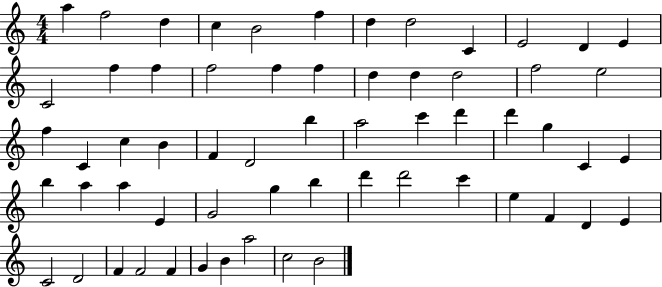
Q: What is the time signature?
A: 4/4